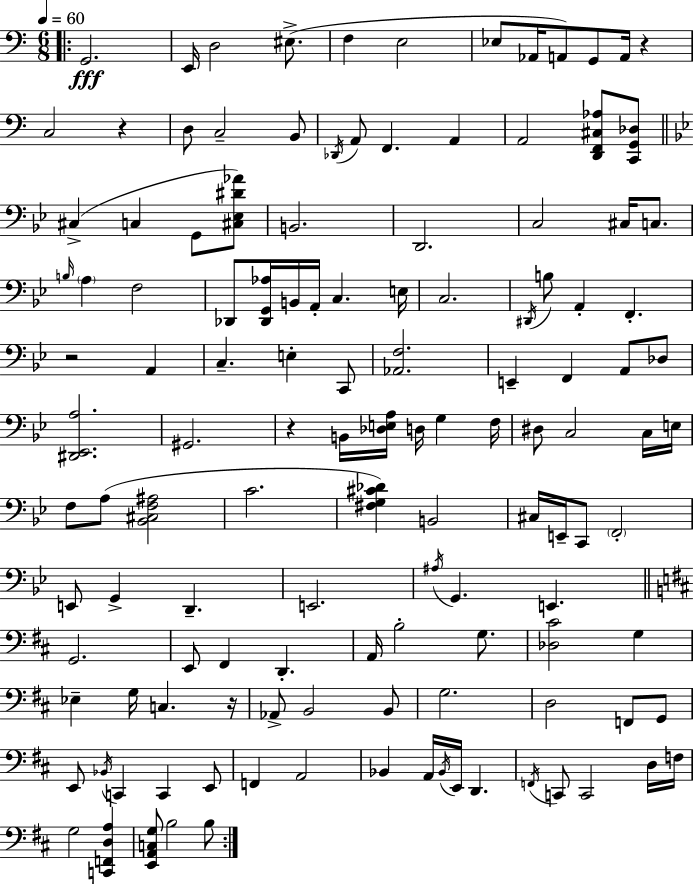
X:1
T:
M:6/8
L:1/8
Q:1/4=60
K:C clef=bass
|: !fff!G,,6 | E,,/2 D,4 (!accent!^E,3/2 | F,2 E,4 | _E, _A,,/2 =A,,) G,, =A,,/2 z2 |
C,4 z2 | D, !tenuto!C,4 B,, | {/_D,,/2} A,, F,,3 A,,2 | A,,4 [D,,F,,^C,_A,] [=C,,G,,_D,] ||
K:Gm clef=bass
(!accent!^C,2 =C,2 G,, [^C,E,^D_A]) | =B,,6 | D,,6 | C,4 ^C,/2 =C,3/2 |
{=B,/2} A,2 F,4 | _D,, [_D,,G,,_A,]/2 =B,,/2 .=A,,/2 C,3 =E,/2 | C,6 | {/^D,,/2} =B, .A,,2 .F,,3 |
z4 A,,2 | !tenuto!C,3 .=E,2 C,, | [_A,,F,]6 | !tenuto!=E,,2 F,,2 A,, _D, |
[^D,,E,,A,]6 | ^G,,6 | z2 =B,,/2 [_D,=E,A,]/2 =D,/2 G,2 F,/2 | ^D, C,4 C,/2 =E,/2 |
F, (A, [B,,^C,F,^A,]4 | C6 | [^F,G,^C_D]2) =B,,4 | ^C,/2 !tenuto!=E,,/2 =C,, .F,,4 |
=E,, !accent!G,,2 !tenuto!D,,3 | =E,,6 | {/^A,/2} G,,3 =E,,3 ||
K:D clef=bass
G,,6 | E,, F,,2 .D,,3 | A,,/2 .B,4 G,3/2 | [_D,C]4 G,2 |
!tenuto!_E,2 G,/2 =C,3 z/2 | !accent!_A,, B,,4 B,, | G,6 | D,4 =F,, G,, |
E,, {/_B,,/2} =C,,2 =C,,2 E,, | =F,,2 A,,4 | _B,,2 A,,/2 {/_B,,/2} E,,/2 D,,3 | {/=F,,/2} =C,, =C,,4 D,/2 =F,/2 |
G,4 [=C,,=F,,D,A,]2 | [E,,A,,=C,G,] B,4 B, :|